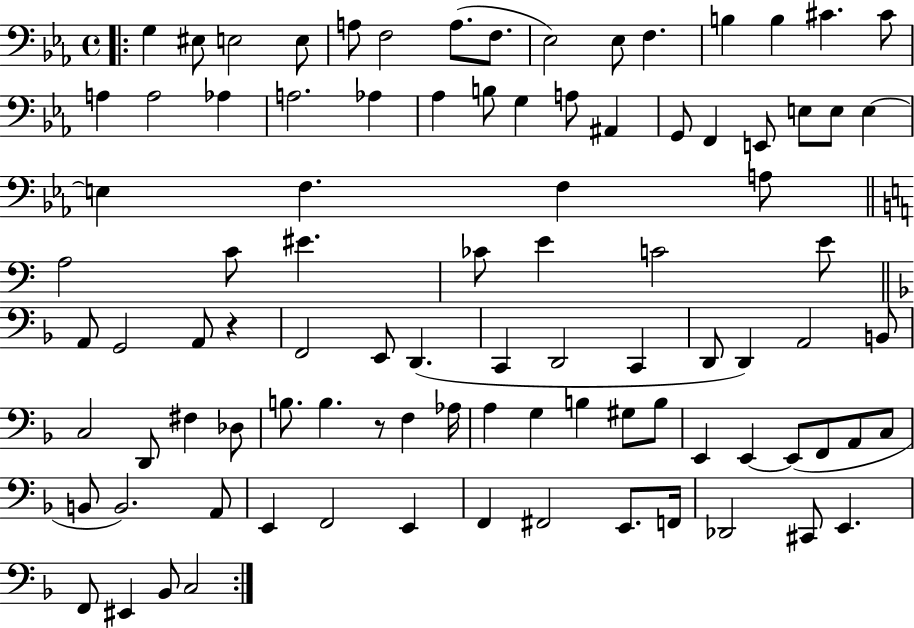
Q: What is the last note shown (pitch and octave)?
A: C3